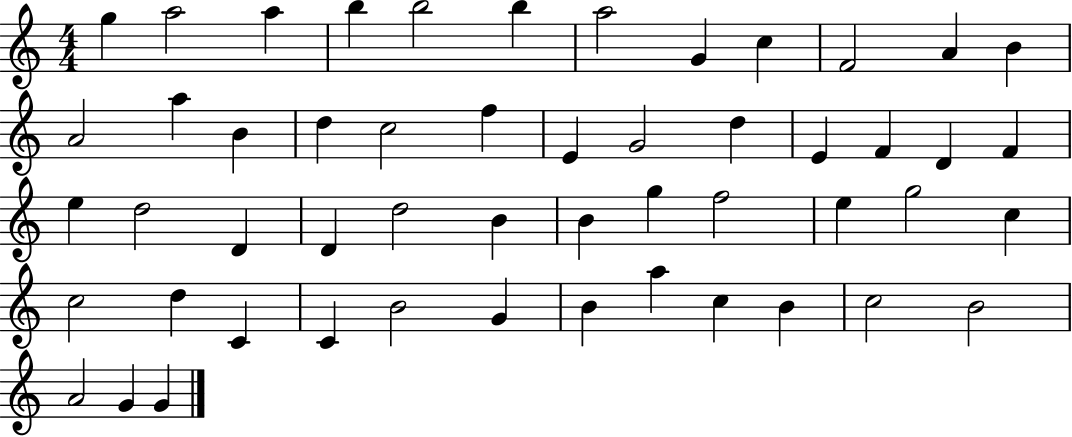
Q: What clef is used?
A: treble